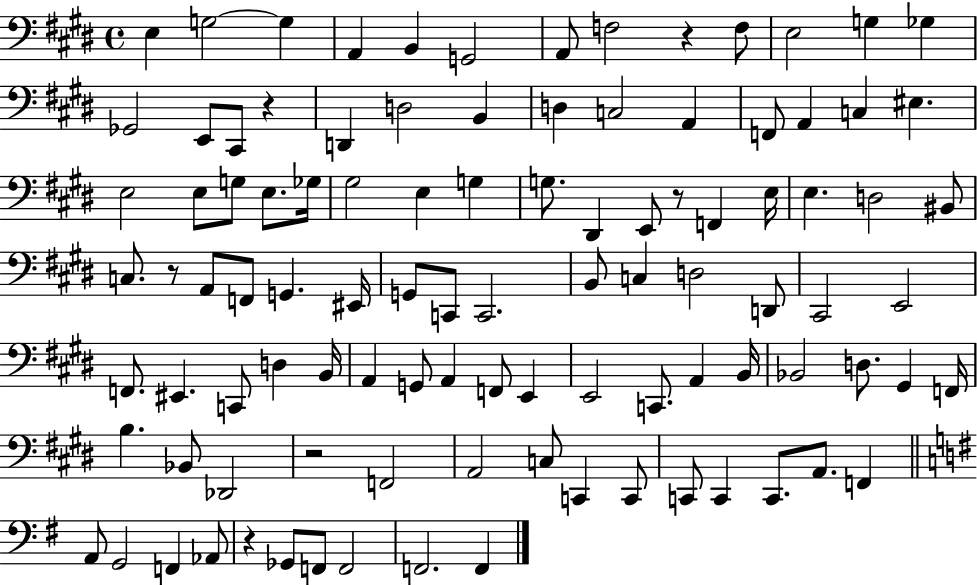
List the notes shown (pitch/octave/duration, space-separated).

E3/q G3/h G3/q A2/q B2/q G2/h A2/e F3/h R/q F3/e E3/h G3/q Gb3/q Gb2/h E2/e C#2/e R/q D2/q D3/h B2/q D3/q C3/h A2/q F2/e A2/q C3/q E#3/q. E3/h E3/e G3/e E3/e. Gb3/s G#3/h E3/q G3/q G3/e. D#2/q E2/e R/e F2/q E3/s E3/q. D3/h B#2/e C3/e. R/e A2/e F2/e G2/q. E#2/s G2/e C2/e C2/h. B2/e C3/q D3/h D2/e C#2/h E2/h F2/e. E#2/q. C2/e D3/q B2/s A2/q G2/e A2/q F2/e E2/q E2/h C2/e. A2/q B2/s Bb2/h D3/e. G#2/q F2/s B3/q. Bb2/e Db2/h R/h F2/h A2/h C3/e C2/q C2/e C2/e C2/q C2/e. A2/e. F2/q A2/e G2/h F2/q Ab2/e R/q Gb2/e F2/e F2/h F2/h. F2/q